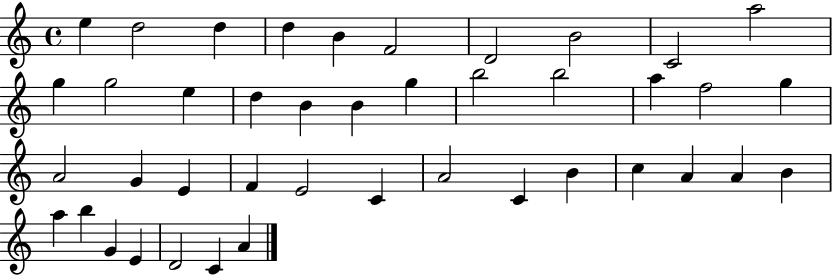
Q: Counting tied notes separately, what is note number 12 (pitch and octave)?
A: G5